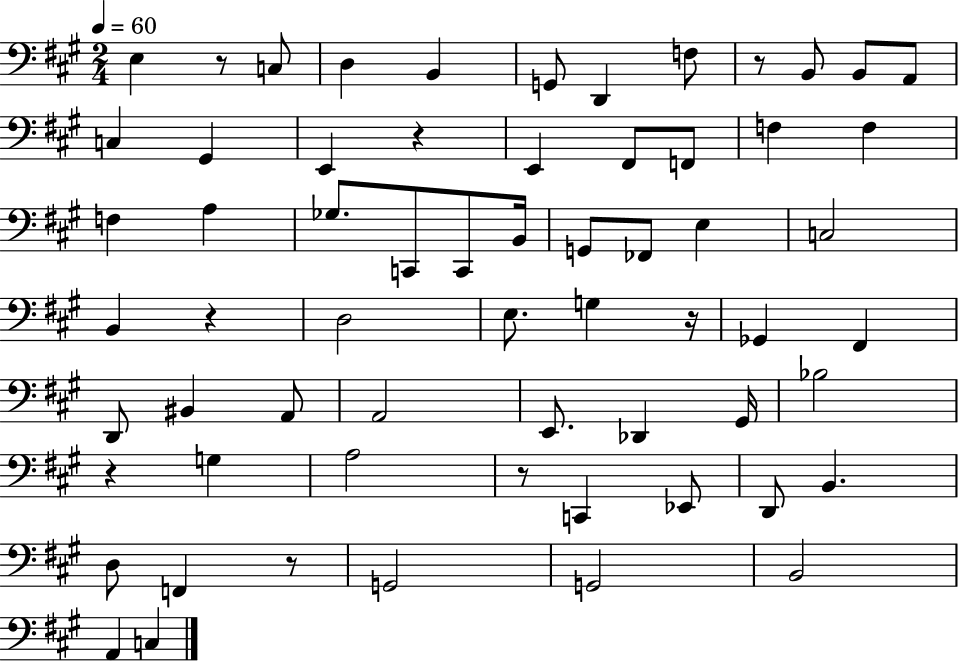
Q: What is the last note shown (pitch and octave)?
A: C3